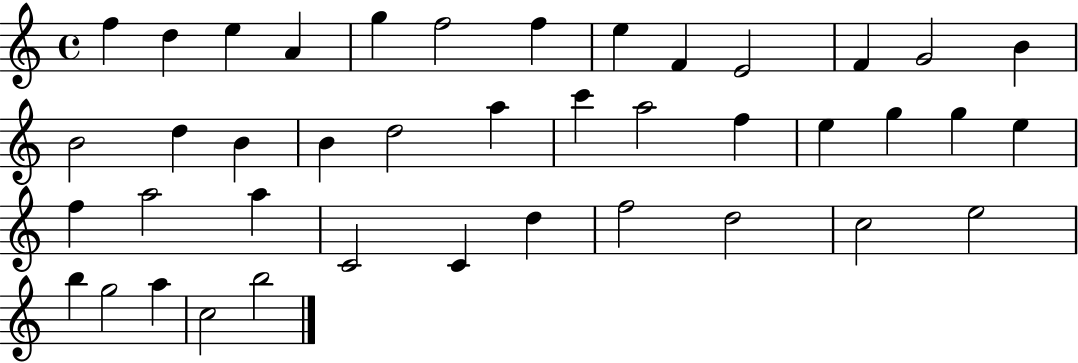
{
  \clef treble
  \time 4/4
  \defaultTimeSignature
  \key c \major
  f''4 d''4 e''4 a'4 | g''4 f''2 f''4 | e''4 f'4 e'2 | f'4 g'2 b'4 | \break b'2 d''4 b'4 | b'4 d''2 a''4 | c'''4 a''2 f''4 | e''4 g''4 g''4 e''4 | \break f''4 a''2 a''4 | c'2 c'4 d''4 | f''2 d''2 | c''2 e''2 | \break b''4 g''2 a''4 | c''2 b''2 | \bar "|."
}